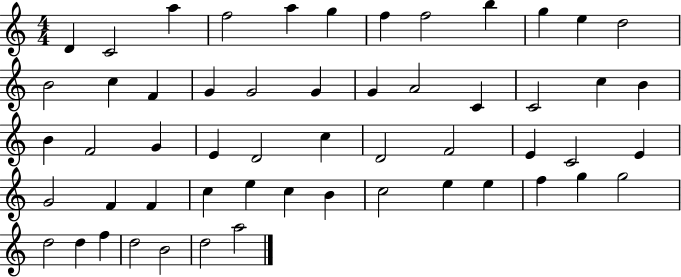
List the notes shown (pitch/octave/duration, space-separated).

D4/q C4/h A5/q F5/h A5/q G5/q F5/q F5/h B5/q G5/q E5/q D5/h B4/h C5/q F4/q G4/q G4/h G4/q G4/q A4/h C4/q C4/h C5/q B4/q B4/q F4/h G4/q E4/q D4/h C5/q D4/h F4/h E4/q C4/h E4/q G4/h F4/q F4/q C5/q E5/q C5/q B4/q C5/h E5/q E5/q F5/q G5/q G5/h D5/h D5/q F5/q D5/h B4/h D5/h A5/h